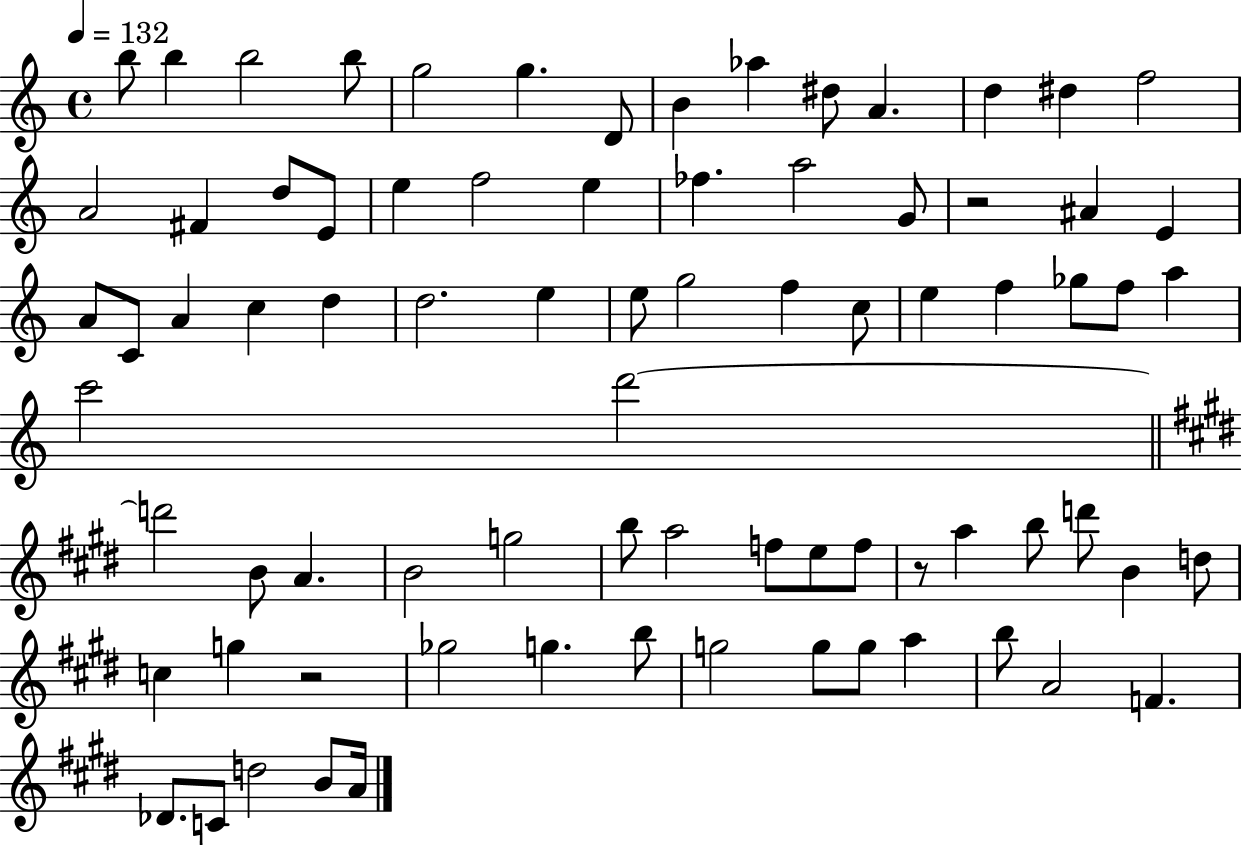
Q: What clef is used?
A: treble